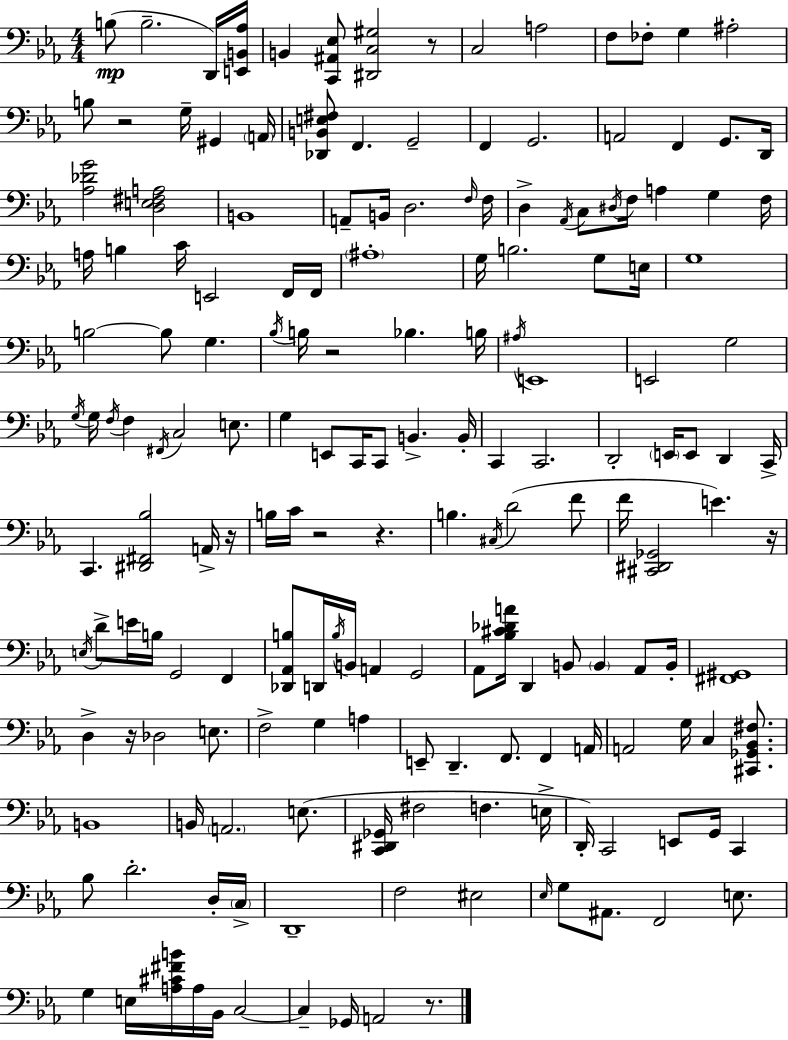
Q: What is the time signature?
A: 4/4